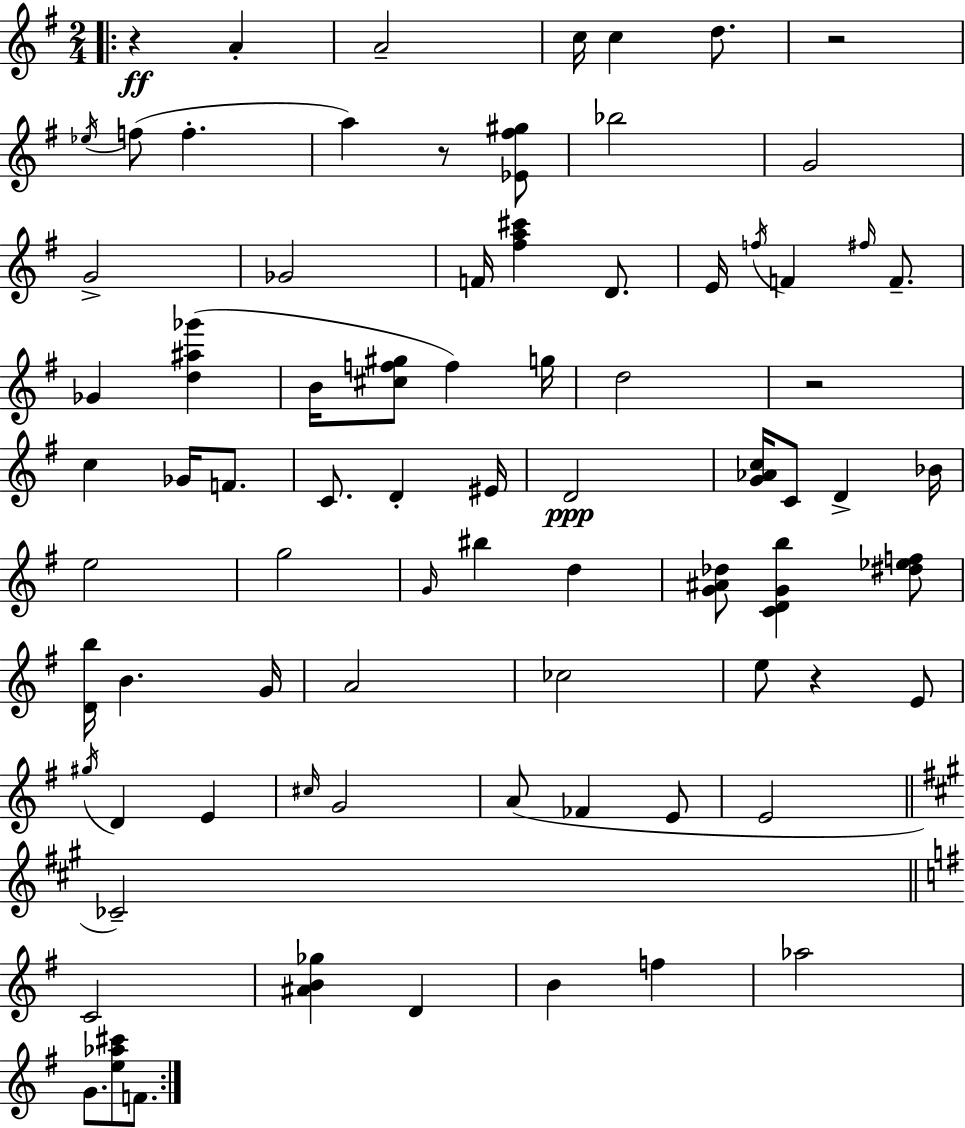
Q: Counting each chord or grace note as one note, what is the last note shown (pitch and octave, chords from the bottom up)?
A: F4